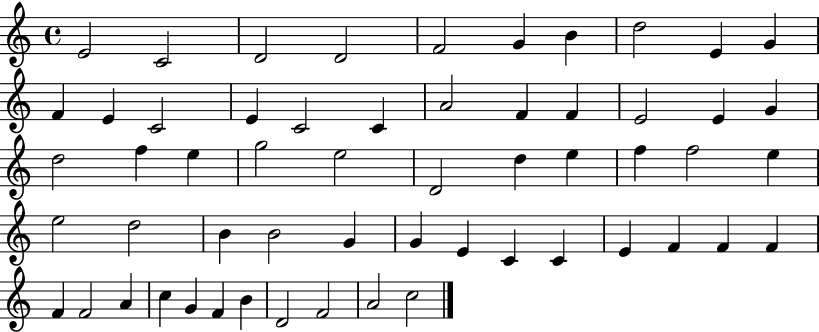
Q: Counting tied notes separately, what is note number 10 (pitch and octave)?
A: G4